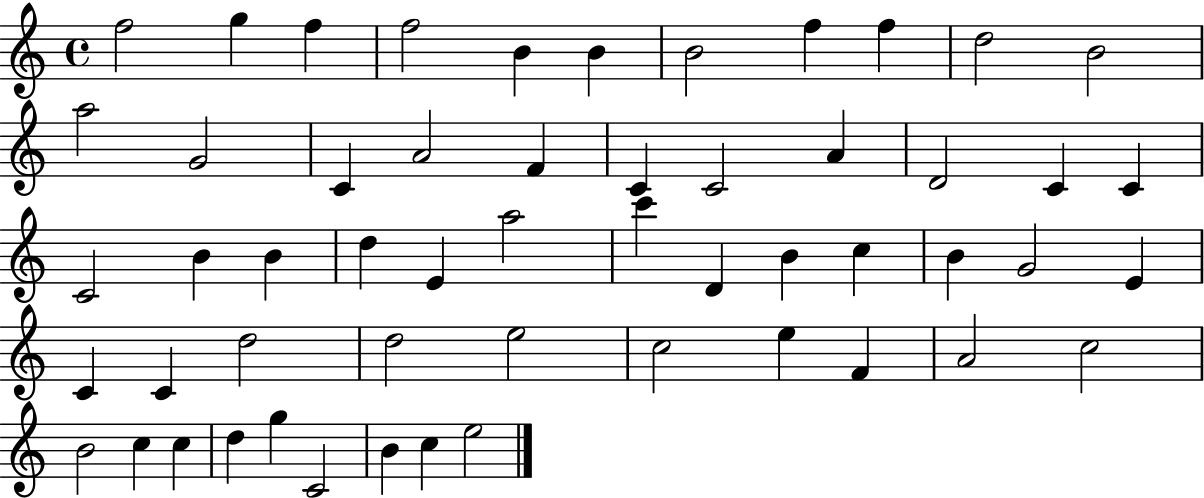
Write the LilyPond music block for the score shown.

{
  \clef treble
  \time 4/4
  \defaultTimeSignature
  \key c \major
  f''2 g''4 f''4 | f''2 b'4 b'4 | b'2 f''4 f''4 | d''2 b'2 | \break a''2 g'2 | c'4 a'2 f'4 | c'4 c'2 a'4 | d'2 c'4 c'4 | \break c'2 b'4 b'4 | d''4 e'4 a''2 | c'''4 d'4 b'4 c''4 | b'4 g'2 e'4 | \break c'4 c'4 d''2 | d''2 e''2 | c''2 e''4 f'4 | a'2 c''2 | \break b'2 c''4 c''4 | d''4 g''4 c'2 | b'4 c''4 e''2 | \bar "|."
}